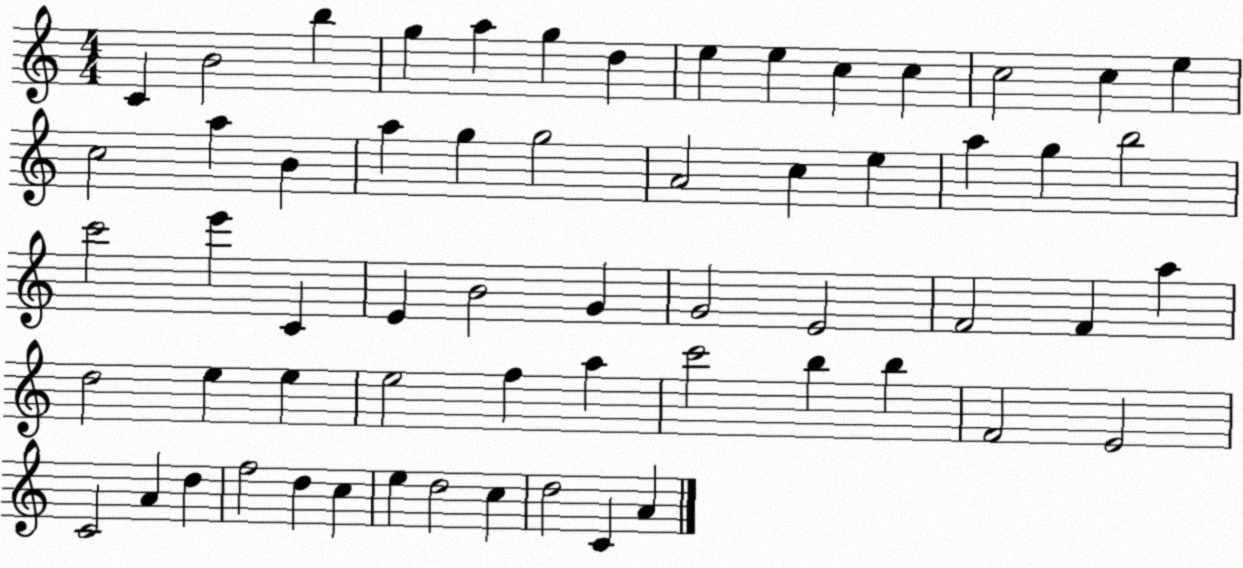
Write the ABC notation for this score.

X:1
T:
M:4/4
L:1/8
K:C
C2 B4 b2 | g2 a2 g2 d2 | e2 e2 c2 c2 | c4 c2 e2 |
c4 a2 B2 | a2 g2 g4 | A4 c2 e2 | a2 g2 b4 |
c'4 e'2 C2 | E2 B4 G2 | G4 E4 | F4 F2 a2 |
d4 e2 e2 | e4 f2 a2 | c'4 b2 b2 | F4 E4 |
C4 A2 d2 | f4 d2 c2 | e2 d4 c2 | d4 C2 A2 |]